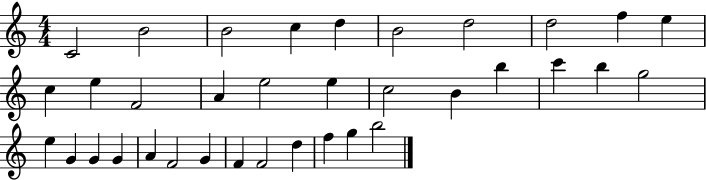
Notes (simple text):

C4/h B4/h B4/h C5/q D5/q B4/h D5/h D5/h F5/q E5/q C5/q E5/q F4/h A4/q E5/h E5/q C5/h B4/q B5/q C6/q B5/q G5/h E5/q G4/q G4/q G4/q A4/q F4/h G4/q F4/q F4/h D5/q F5/q G5/q B5/h